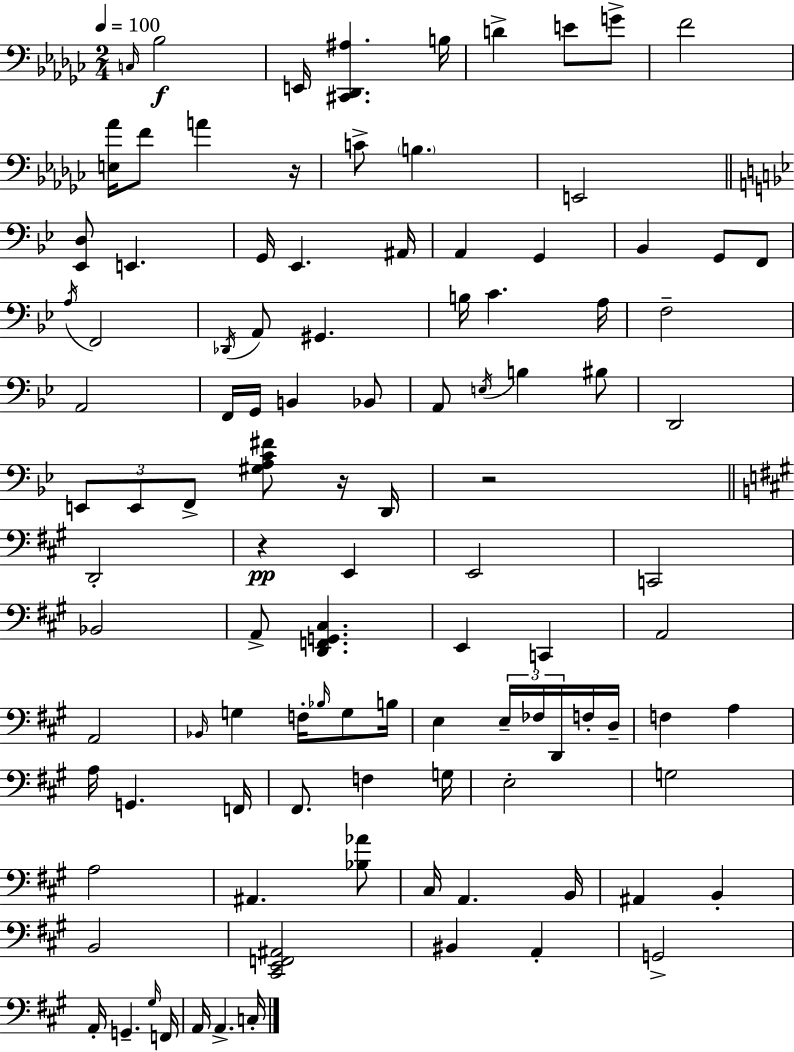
{C3/s} Bb3/h E2/s [C#2,Db2,A#3]/q. B3/s D4/q E4/e G4/e F4/h [E3,Ab4]/s F4/e A4/q R/s C4/e B3/q. E2/h [Eb2,D3]/e E2/q. G2/s Eb2/q. A#2/s A2/q G2/q Bb2/q G2/e F2/e {A3/s} F2/h {Db2/s} A2/e G#2/q. B3/s C4/q. A3/s F3/h A2/h F2/s G2/s B2/q Bb2/e A2/e {E3/s} B3/q B#3/e D2/h 3(E2/e E2/e F2/e) [G#3,A3,C4,F#4]/e R/s D2/s R/h D2/h R/q E2/q E2/h C2/h Bb2/h A2/e [D2,F2,G2,C#3]/q. E2/q C2/q A2/h A2/h {Bb2/s} G3/q F3/s {Bb3/s} G3/e B3/s E3/q 3(E3/s Fb3/s D2/s) F3/s D3/s F3/q A3/q A3/s G2/q. F2/s F#2/e. F3/q G3/s E3/h G3/h A3/h A#2/q. [Bb3,Ab4]/e C#3/s A2/q. B2/s A#2/q B2/q B2/h [C#2,E2,F2,A#2]/h B#2/q A2/q G2/h A2/s G2/q. {G#3/s} F2/s A2/s A2/q. C3/s